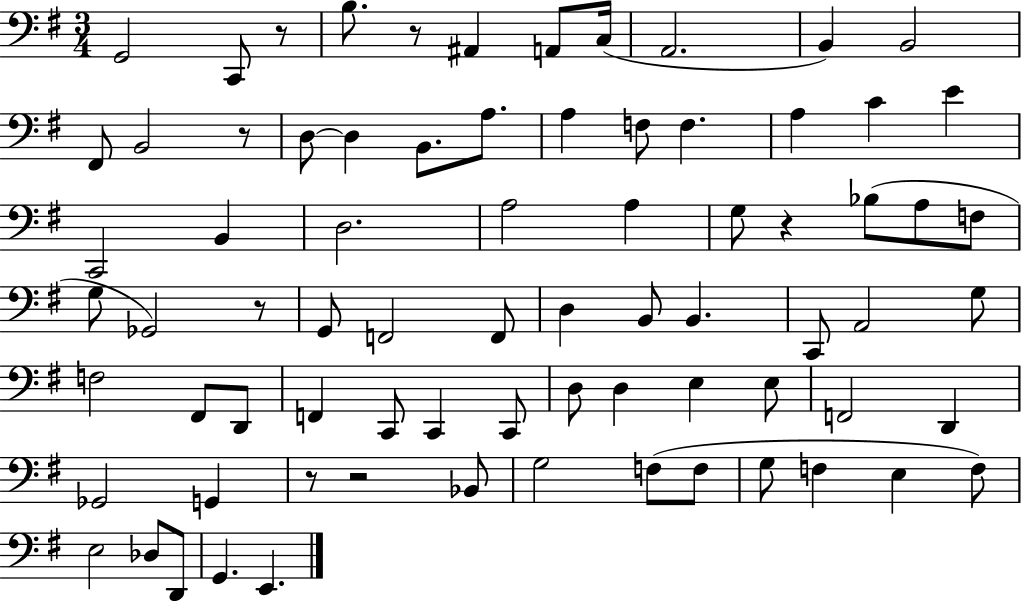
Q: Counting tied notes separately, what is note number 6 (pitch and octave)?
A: C3